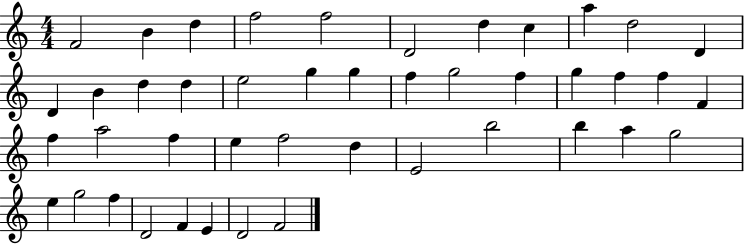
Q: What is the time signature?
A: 4/4